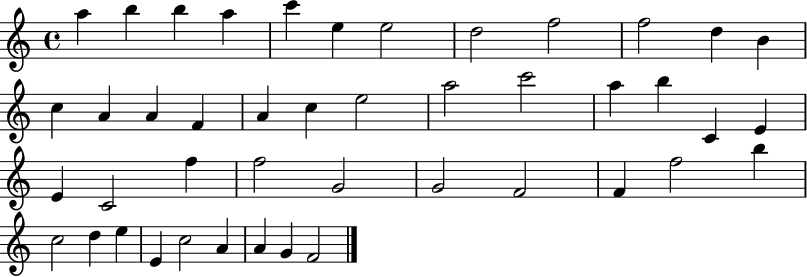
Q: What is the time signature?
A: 4/4